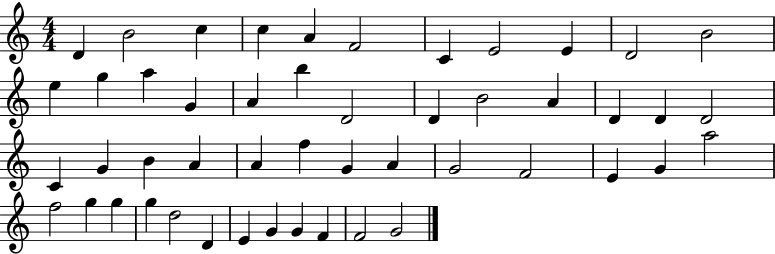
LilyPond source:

{
  \clef treble
  \numericTimeSignature
  \time 4/4
  \key c \major
  d'4 b'2 c''4 | c''4 a'4 f'2 | c'4 e'2 e'4 | d'2 b'2 | \break e''4 g''4 a''4 g'4 | a'4 b''4 d'2 | d'4 b'2 a'4 | d'4 d'4 d'2 | \break c'4 g'4 b'4 a'4 | a'4 f''4 g'4 a'4 | g'2 f'2 | e'4 g'4 a''2 | \break f''2 g''4 g''4 | g''4 d''2 d'4 | e'4 g'4 g'4 f'4 | f'2 g'2 | \break \bar "|."
}